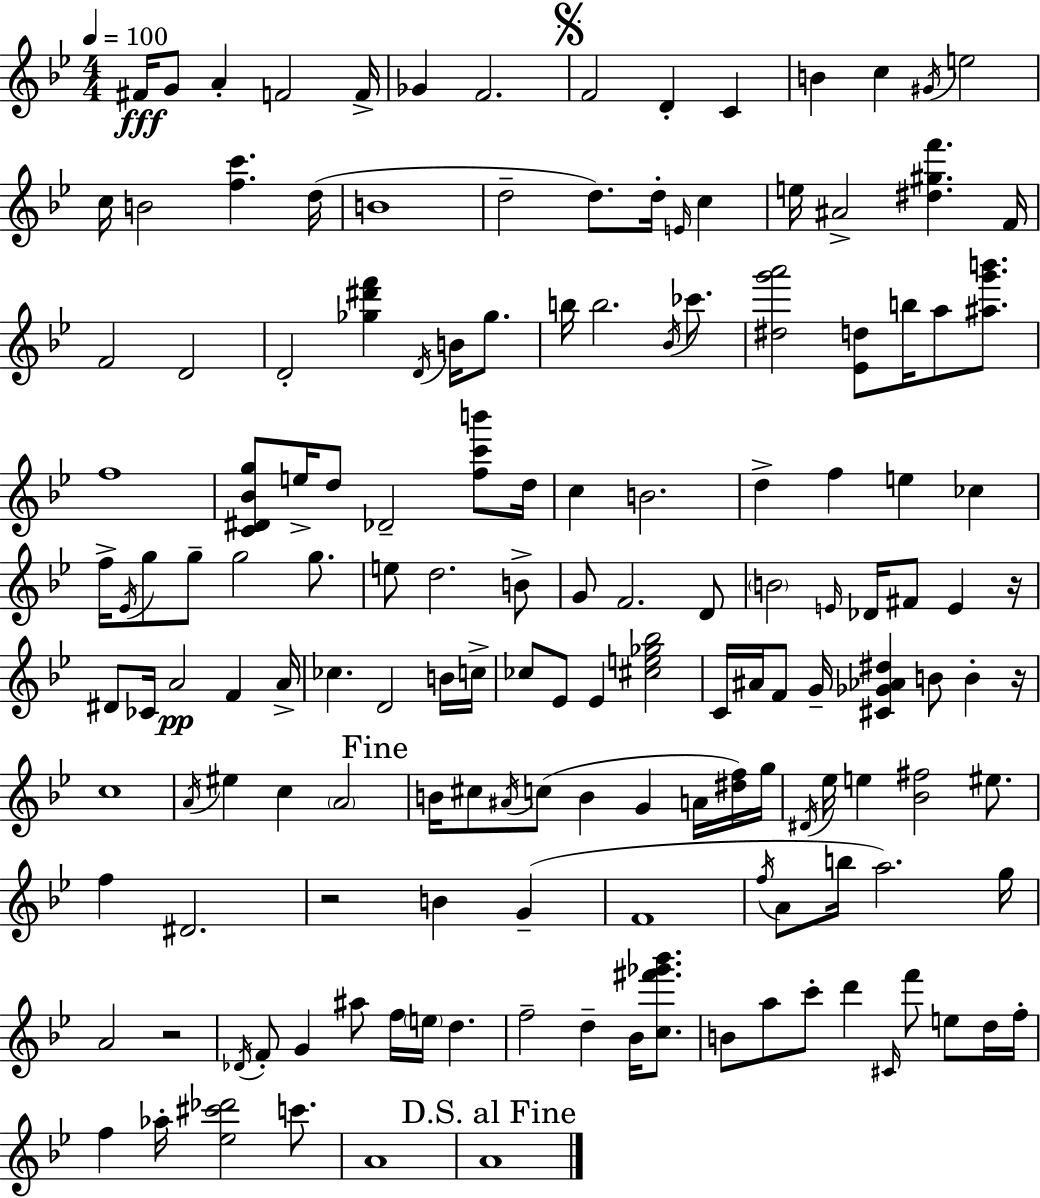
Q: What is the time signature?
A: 4/4